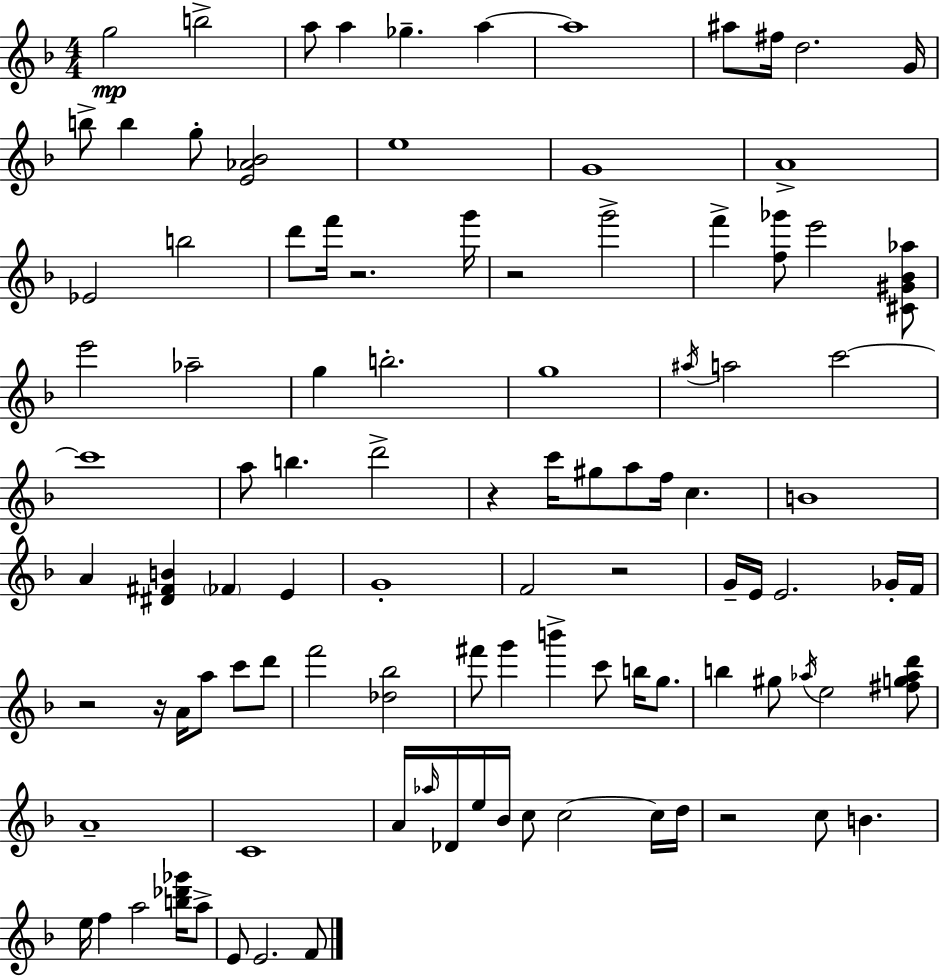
G5/h B5/h A5/e A5/q Gb5/q. A5/q A5/w A#5/e F#5/s D5/h. G4/s B5/e B5/q G5/e [E4,Ab4,Bb4]/h E5/w G4/w A4/w Eb4/h B5/h D6/e F6/s R/h. G6/s R/h G6/h F6/q [F5,Gb6]/e E6/h [C#4,G#4,Bb4,Ab5]/e E6/h Ab5/h G5/q B5/h. G5/w {A#5/s} A5/h C6/h C6/w A5/e B5/q. D6/h R/q C6/s G#5/e A5/e F5/s C5/q. B4/w A4/q [D#4,F#4,B4]/q Fb4/q E4/q G4/w F4/h R/h G4/s E4/s E4/h. Gb4/s F4/s R/h R/s A4/s A5/e C6/e D6/e F6/h [Db5,Bb5]/h F#6/e G6/q B6/q C6/e B5/s G5/e. B5/q G#5/e {Ab5/s} E5/h [F#5,G5,Ab5,D6]/e A4/w C4/w A4/s {Ab5/s} Db4/s E5/s Bb4/s C5/e C5/h C5/s D5/s R/h C5/e B4/q. E5/s F5/q A5/h [B5,Db6,Gb6]/s A5/e E4/e E4/h. F4/e